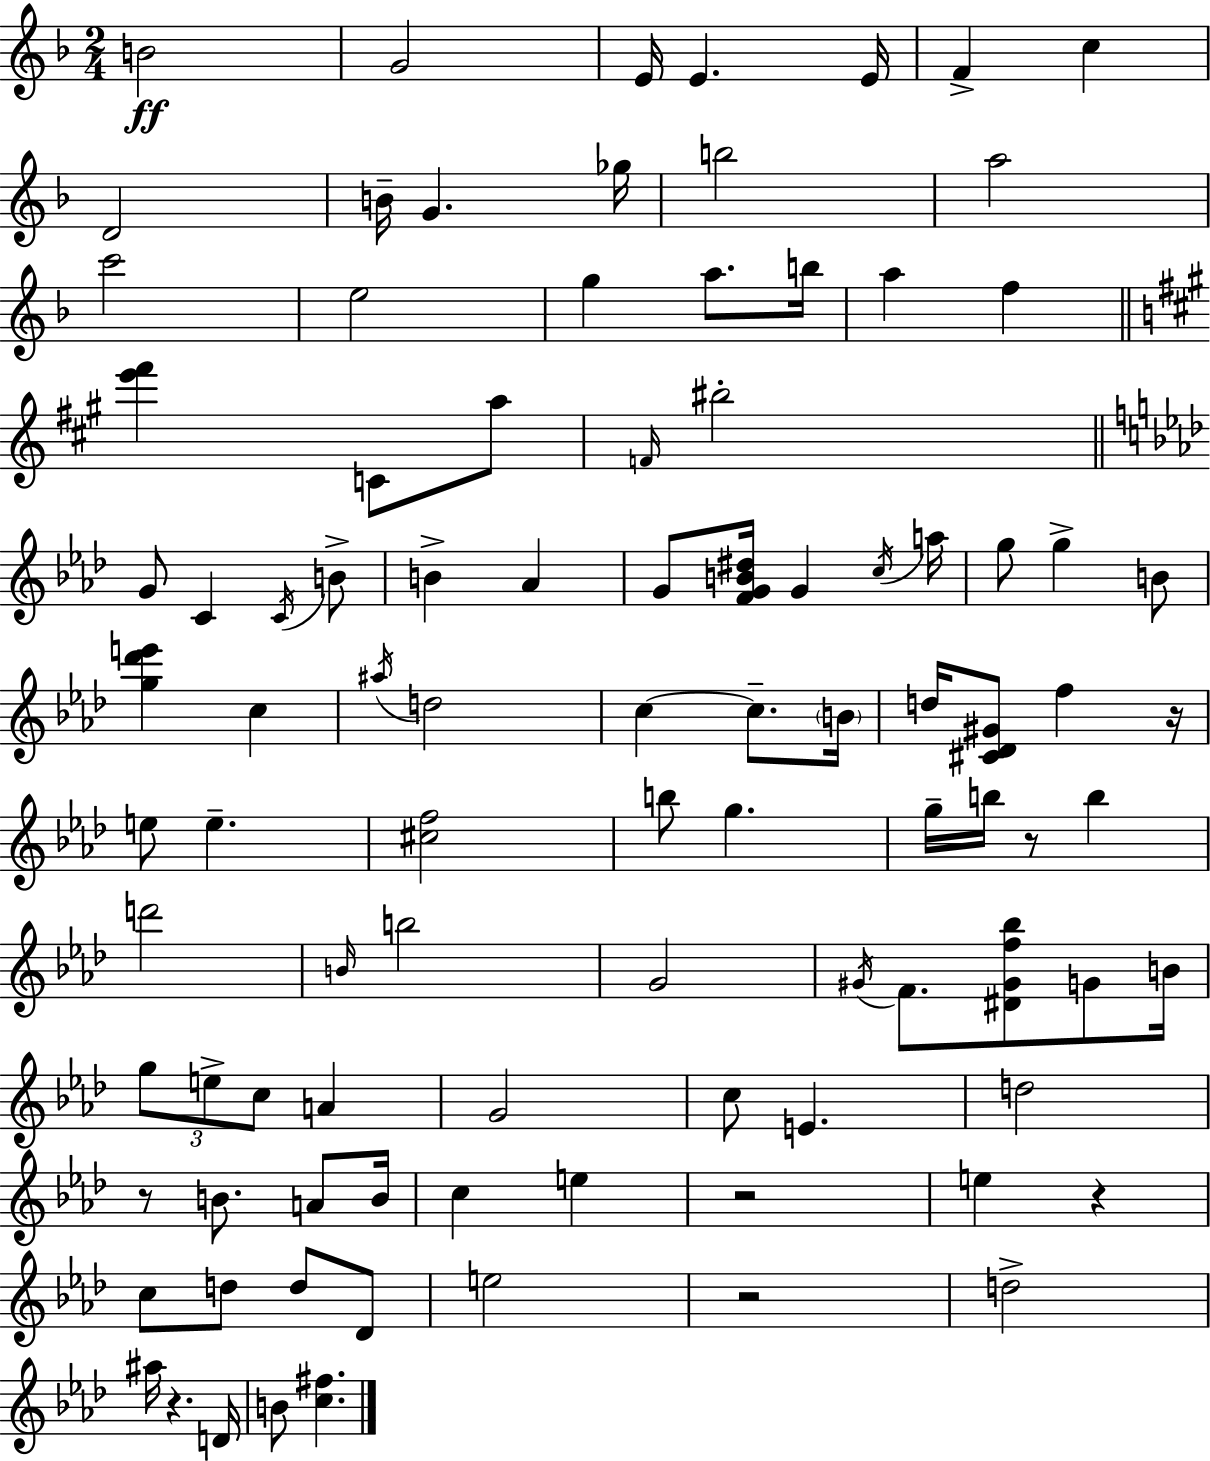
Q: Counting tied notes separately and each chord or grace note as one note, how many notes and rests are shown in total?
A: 97